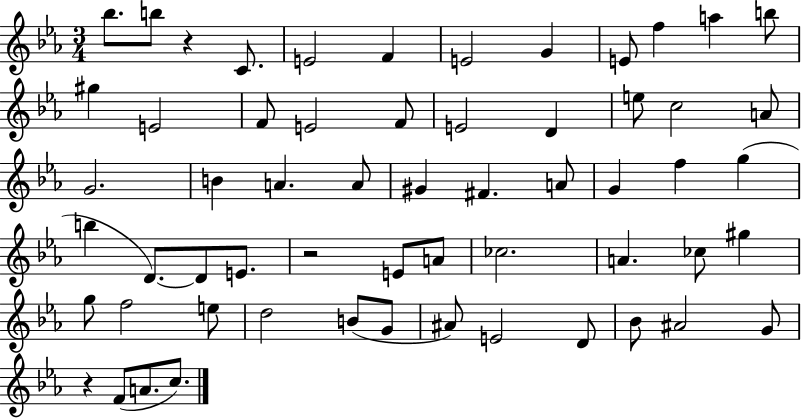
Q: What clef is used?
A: treble